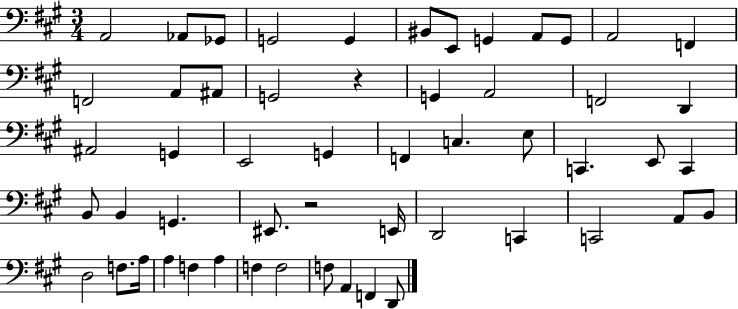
X:1
T:
M:3/4
L:1/8
K:A clef=bass
A,,4 _A,, _G,, | =G,,4 =G,,2 | ^B,, E,, =G,,2 A,, =G,, | A,,4 =F,,2 |
=F,,4 A,, ^A,, | =G,,4 z2 | =G,,2 A,,4 | =F,,4 D,,2 |
^A,,4 =G,,2 | E,,4 =G,,2 | =F,,2 =C,3 E, | =C,,3 E,, =C,,2 |
B,, B,,2 =G,,3 | ^E,,3/2 z4 =E,,/2 | D,,4 =C,,2 | =C,,4 A,, B,, |
D,4 =F,3/2 A,/2 | A,2 =F,2 A,2 | =F,2 =F,4 | =F, A,,2 =F,,2 D,, |]